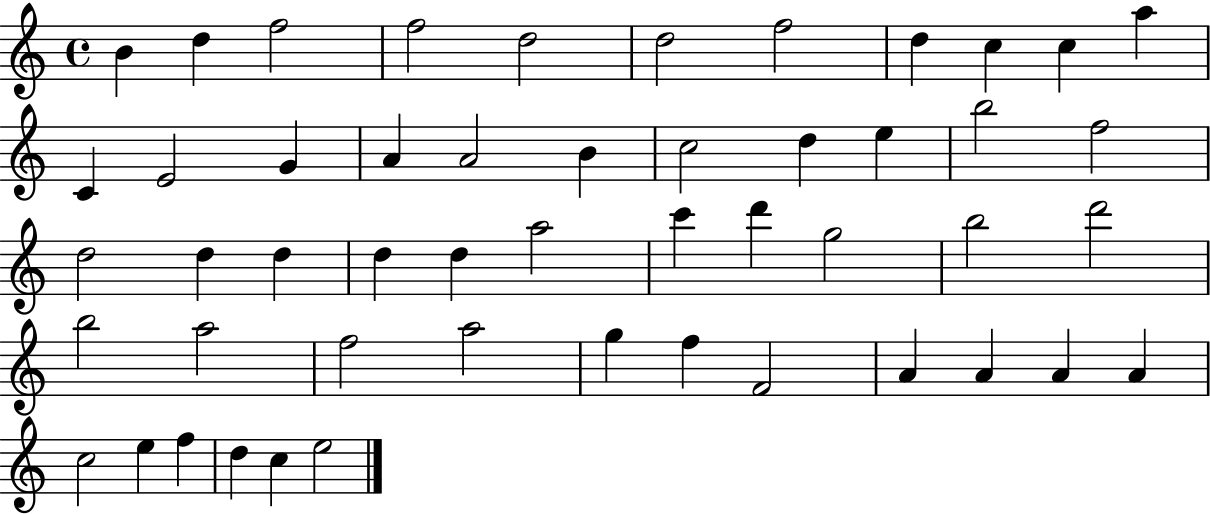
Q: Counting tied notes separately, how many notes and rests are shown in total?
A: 50